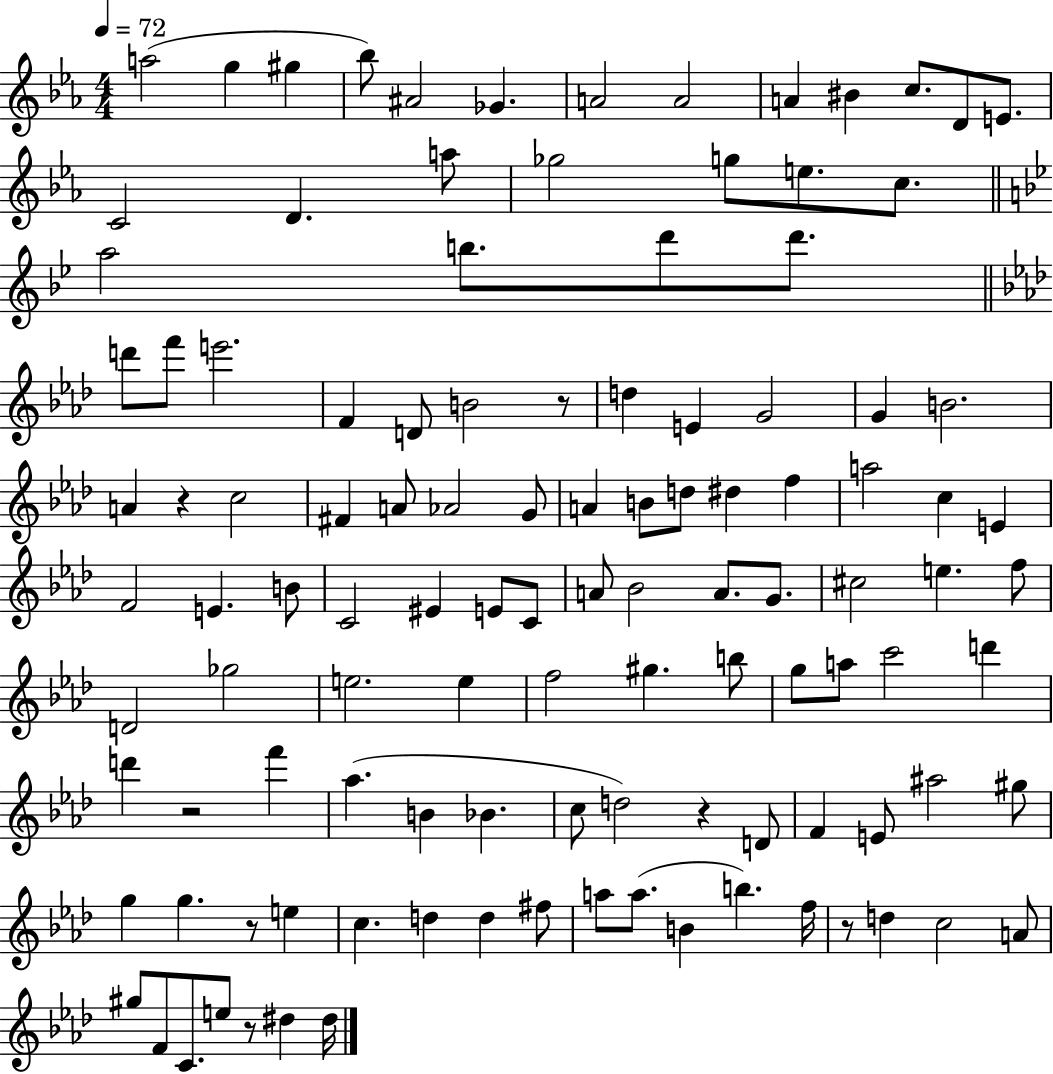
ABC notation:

X:1
T:
M:4/4
L:1/8
Q:1/4=72
K:Eb
(=a4 g2 ^g2 | b) ^A4 _G3 | =A4 =A4 | =A2 ^B2 c3/2 D =E3/2 |
C4 D3 =a | _g4 =g =e3/2 c3/2 ||
K:Bb
a4 =b3/2 d' d'3/2 ||
K:Ab
=d' f' =e'6 | F2 =D =B4 z | =d2 =E2 G4 | G2 =B6 |
=A2 z2 c4 | ^F2 =A _A4 G | =A2 =B =d ^d2 f2 | =a4 c2 =E2 |
F4 =E3 =B | C4 ^E2 =E C | =A B4 =A3/2 G3/2 | ^c4 =e3 f |
=D4 _g4 | =e6 =e2 | f4 ^g3 =b | g =a c'4 =d'2 |
=d'2 z4 f'2 | (a3 =B2 _B3 | c =d4) z2 =D | F2 =E ^a4 ^g |
g2 g3 z =e2 | c3 =d2 =d2 ^f | =a (=a3/2 =B2 =b3) f/2 | z =d2 c4 =A |
^g F C3/2 =e z ^d2 ^d/2 |]